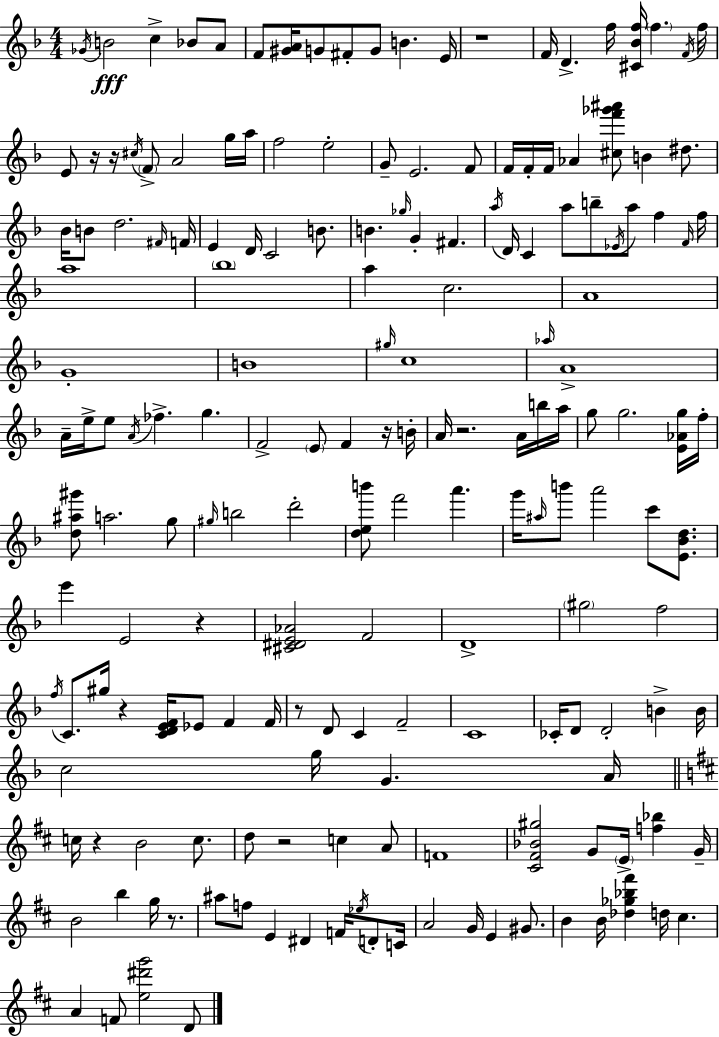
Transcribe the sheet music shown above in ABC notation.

X:1
T:
M:4/4
L:1/8
K:Dm
{/_G/2} !fff!=B4 !accent!c2 _B A | F [^GA]/2 =G .^F =G =B3 E/2 | z8 | F/2 !accent!D3 f/2 [^CBf]/2 f3 {/F/2} f/2 |
E z/2 z/2 {/^c/2} !accent!F A4 g/2 a/2 | f4 .e4 | !tenuto!G E6 F | F/2 .F/2 F/2 _A2 [^cf'_g'^a'] =B2 ^d3/2 |
B/2 =B d6 {^F/2} =F/2 | E2 D/2 C4 =B3/2 | =B3 {_g/2} .=G2 ^F3 | {/a/2} D/2 C2 a !tenuto!=b {/_E/2} a f2 {F/2} f/2 |
a8 | b8 | a2 c6 | A8 |
.G8 | =B8 | {^g/2} c8 | {_a/2} !accent!=A8 |
!tenuto!A/2 !accent!e/2 e {/A/2} !accent!_f3 g3 | !accent!F4 E F2 z/2 .=B/2 | A/2 z6 A/2 =b/2 a/2 | g g6 [E_Ag]/2 .f/2 |
[d^a^g'] =a6 =g | {^g/2} =b4 .d'4 | [de=b'] f'4 a'3 | g'/2 {^a/2} =b' =a'4 c' [E_Bd]3/2 |
e'2 E4 z2 | [^C^DE_A]4 F4 | !accent!D8 | ^g4 f4 |
{/f/2} C3/2 ^g/2 z2 [CDEF]/2 _E F2 F/2 | z D C2 !tenuto!F4 | C8 | ._C/2 D .D4 !accent!=B2 =B/2 |
c4 g/2 G3 A/2 ||
K:D
=c/2 z2 B4 =c3/2 | d z4 =c2 A | =F8 | [CF_B^g]4 =G !accent!E/2 [=f_b]2 !tenuto!=G/2 |
B4 b2 g/2 z3/2 | ^a =f E2 ^D2 =F/2 {/_e/2} .=D =C/2 | A4 G/2 E2 ^G3/2 | B2 B/2 [_d_g_bf']2 =d/2 c3 |
A2 =F [e^d'g']4 =D |]